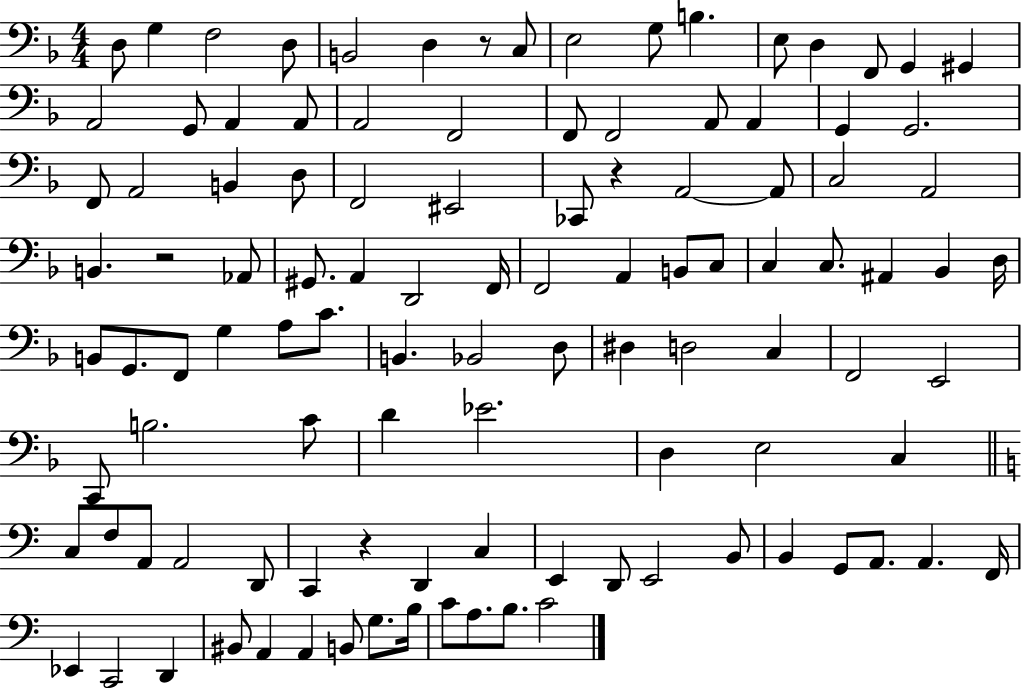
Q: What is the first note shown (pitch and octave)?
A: D3